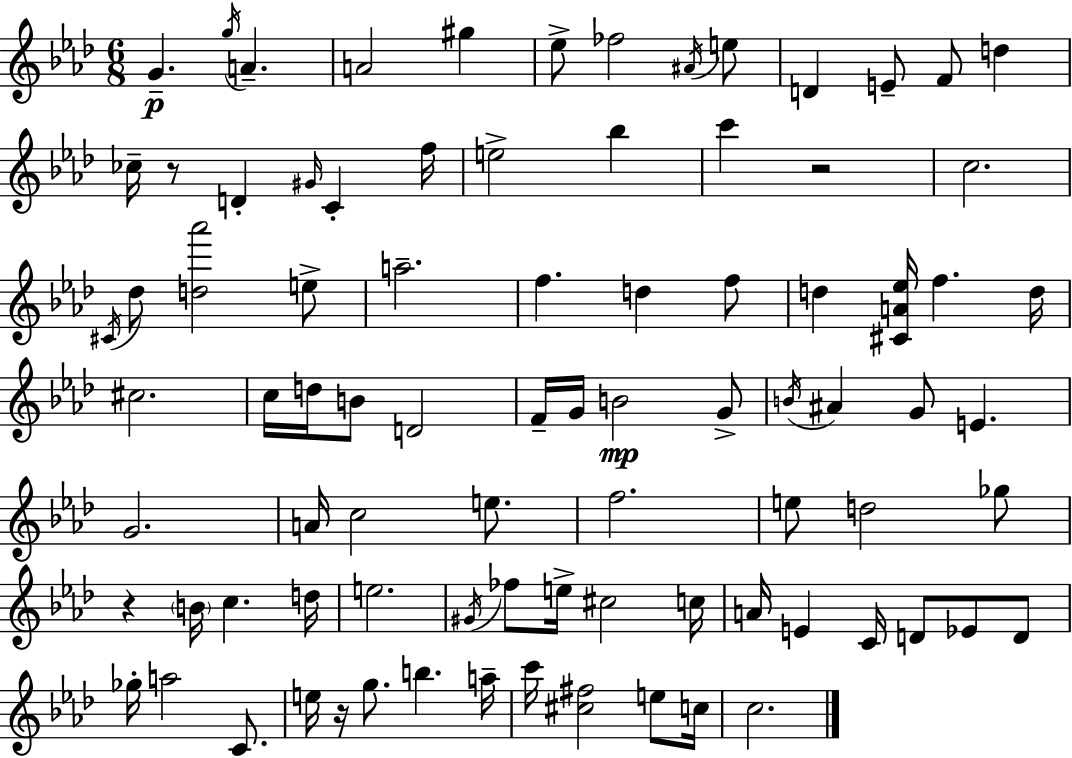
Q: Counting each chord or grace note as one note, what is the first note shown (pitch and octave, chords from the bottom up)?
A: G4